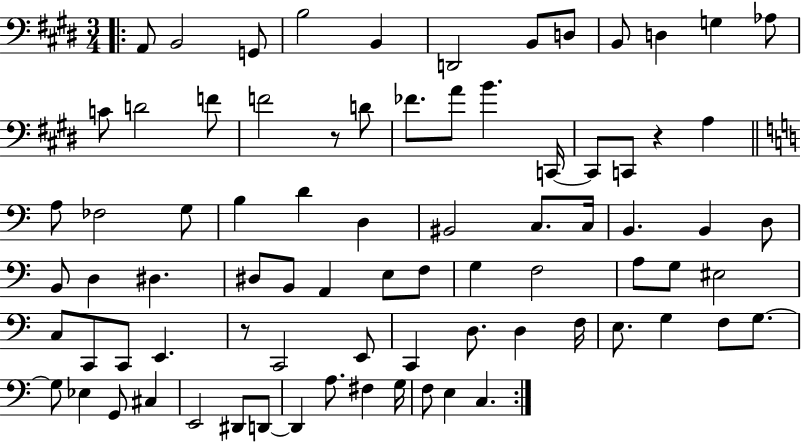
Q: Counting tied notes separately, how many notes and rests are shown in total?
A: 80